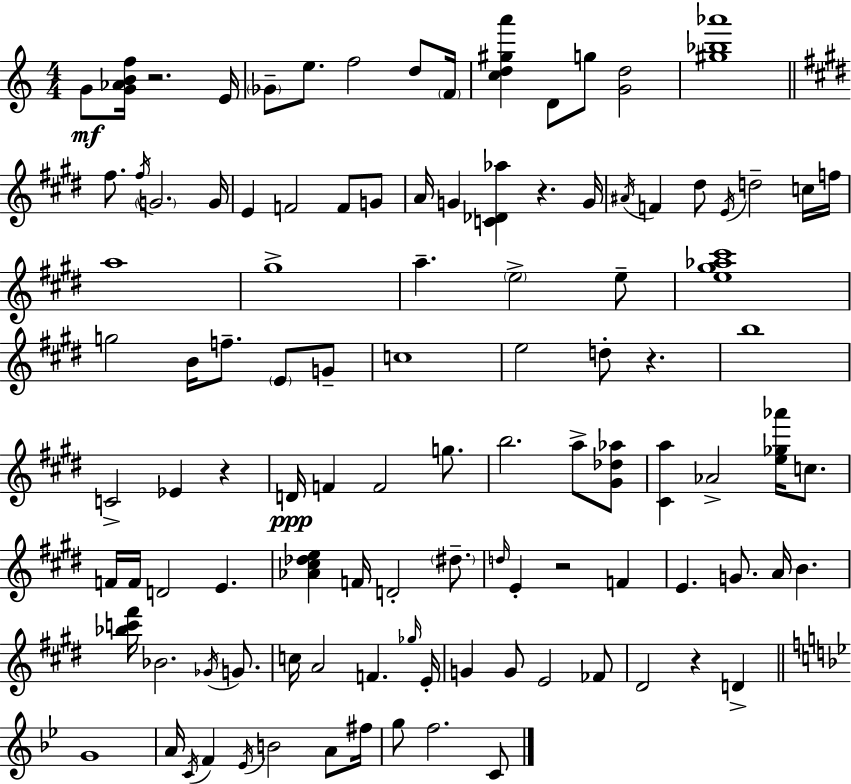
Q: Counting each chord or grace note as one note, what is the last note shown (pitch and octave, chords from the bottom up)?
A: C4